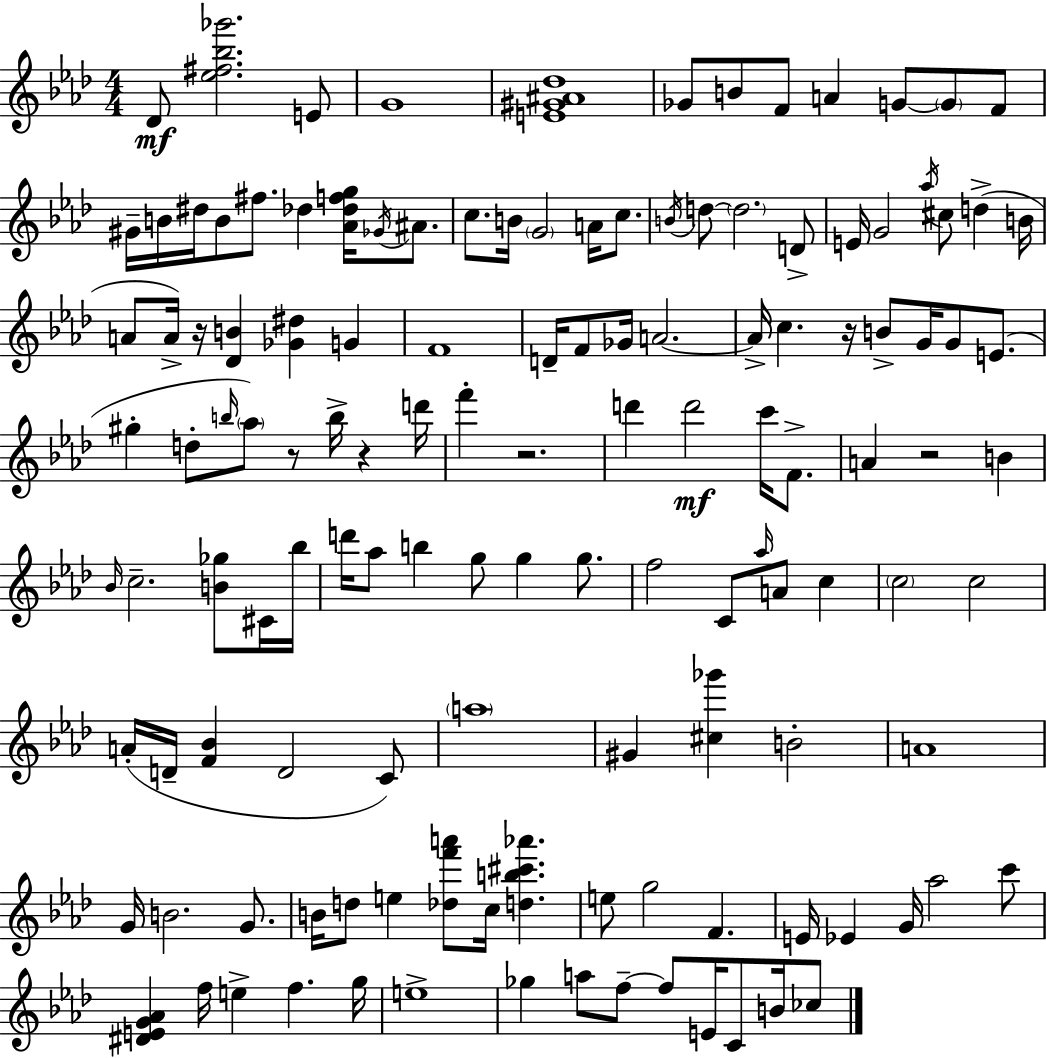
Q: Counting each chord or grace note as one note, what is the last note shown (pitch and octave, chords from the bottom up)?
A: Cb5